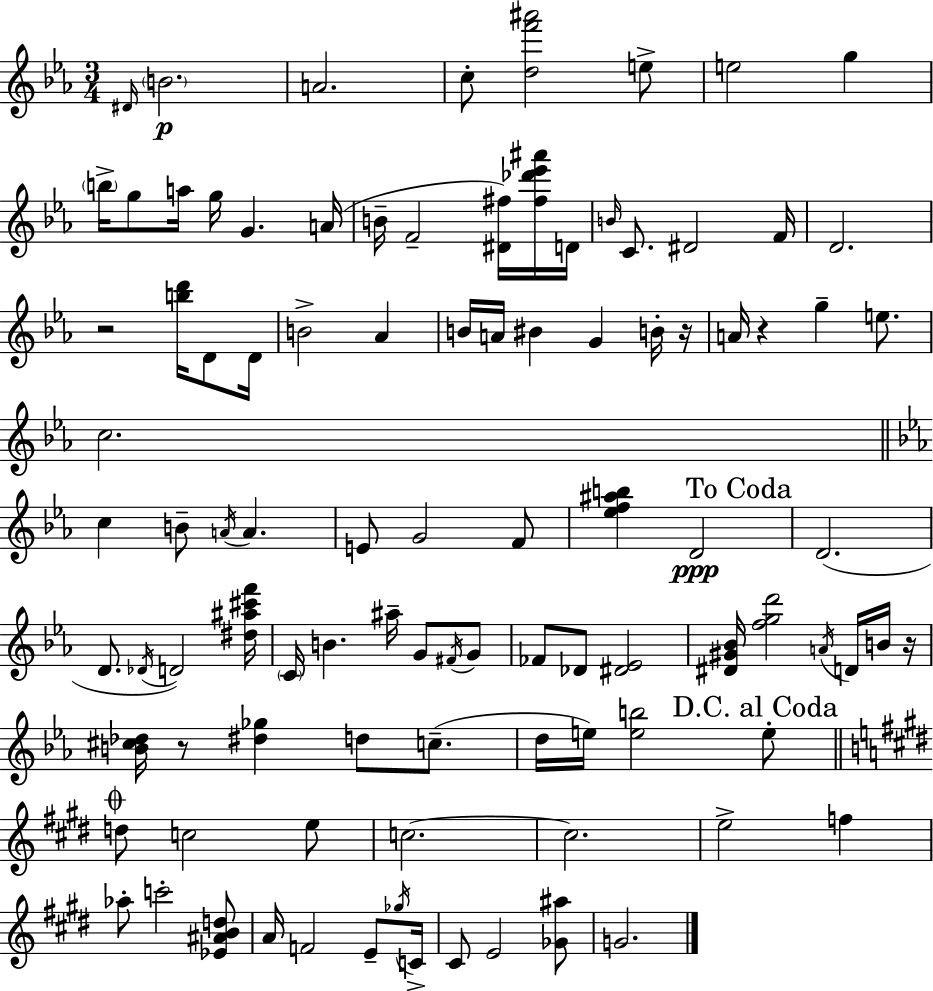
{
  \clef treble
  \numericTimeSignature
  \time 3/4
  \key c \minor
  \grace { dis'16 }\p \parenthesize b'2. | a'2. | c''8-. <d'' f''' ais'''>2 e''8-> | e''2 g''4 | \break \parenthesize b''16-> g''8 a''16 g''16 g'4. a'16( | b'16-- f'2-- <dis' fis''>16) <fis'' des''' ees''' ais'''>16 d'16 | \grace { b'16 } c'8. dis'2 f'16 | d'2. | \break r2 <b'' d'''>16 d'8 d'16 | b'2-> aes'4 | b'16 a'16 bis'4 g'4 b'16-. r16 | a'16 r4 g''4-- e''8. | \break c''2. | \bar "||" \break \key ees \major c''4 b'8-- \acciaccatura { a'16 } a'4. | e'8 g'2 f'8 | <ees'' f'' ais'' b''>4 d'2\ppp | \once \override Score.RehearsalMark.break-visibility = #begin-of-line-invisible \once \override Score.RehearsalMark.self-alignment-X = #RIGHT \mark "To Coda" d'2.( | \break d'8. \acciaccatura { des'16 }) d'2 <dis'' ais'' cis''' f'''>16 | \parenthesize c'16 b'4. ais''16-- g'8 \acciaccatura { fis'16 } g'8 | fes'8 des'8 <dis' ees'>2 | <dis' gis' bes'>16 <f'' g'' d'''>2 \acciaccatura { a'16 } d'16 b'16 r16 | \break <b' cis'' des''>16 r8 <dis'' ges''>4 d''8 c''8.--( | d''16 e''16) <e'' b''>2 e''8-. | \once \override Score.RehearsalMark.break-visibility = #begin-of-line-invisible \once \override Score.RehearsalMark.self-alignment-X = #RIGHT \mark "D.C. al Coda" \bar "||" \break \key e \major <>^\markup { \musicglyph "scripts.coda" } d''8 c''2 e''8 | c''2.~ | c''2. | e''2-> f''4 | \break aes''8-. c'''2-. <ees' ais' b' d''>8 | a'16 f'2 e'8-- \acciaccatura { ges''16 } c'16-> | cis'8 e'2 <ges' ais''>8 | g'2. | \break \bar "|."
}